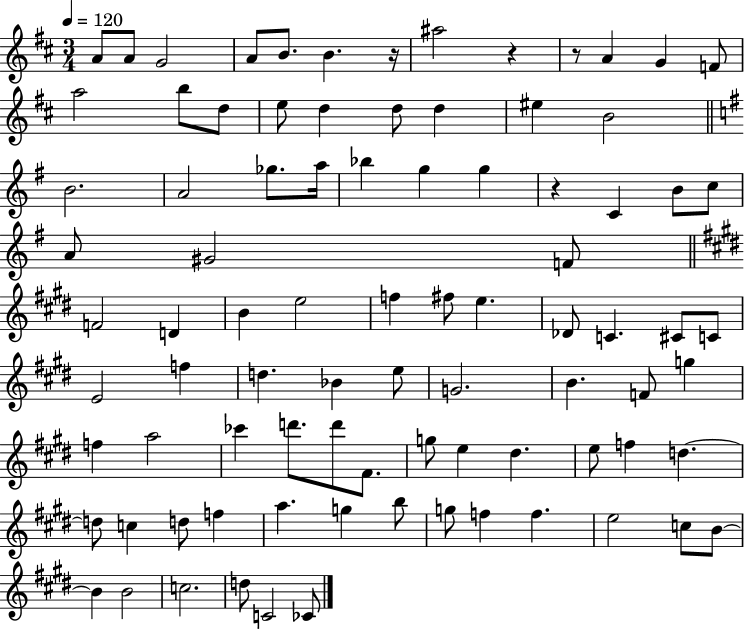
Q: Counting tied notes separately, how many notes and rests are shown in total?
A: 87